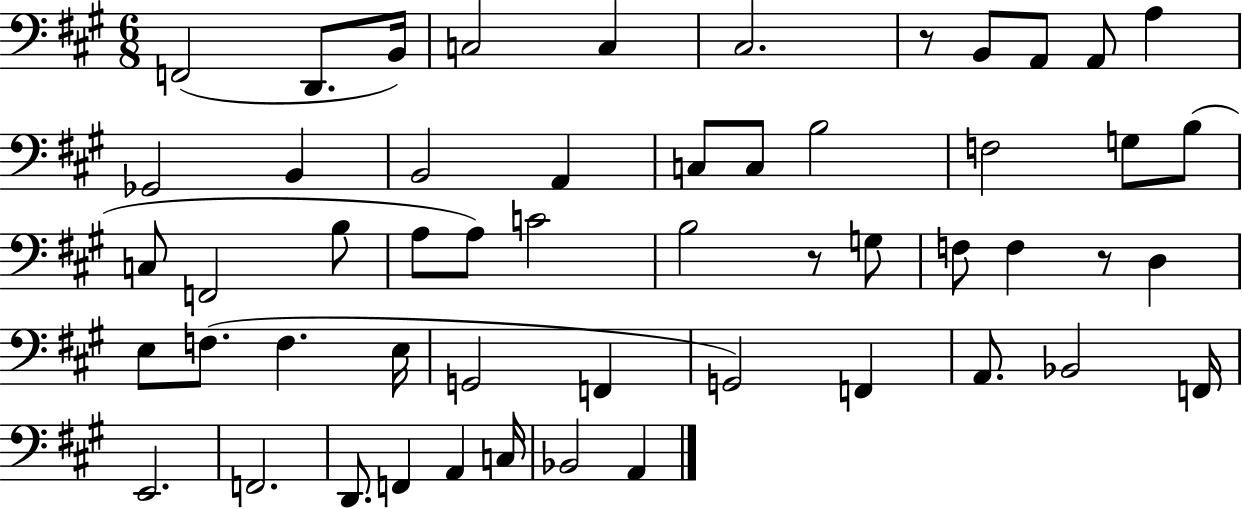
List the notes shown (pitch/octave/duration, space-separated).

F2/h D2/e. B2/s C3/h C3/q C#3/h. R/e B2/e A2/e A2/e A3/q Gb2/h B2/q B2/h A2/q C3/e C3/e B3/h F3/h G3/e B3/e C3/e F2/h B3/e A3/e A3/e C4/h B3/h R/e G3/e F3/e F3/q R/e D3/q E3/e F3/e. F3/q. E3/s G2/h F2/q G2/h F2/q A2/e. Bb2/h F2/s E2/h. F2/h. D2/e. F2/q A2/q C3/s Bb2/h A2/q